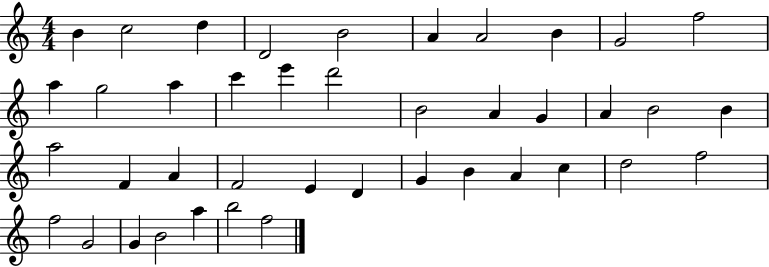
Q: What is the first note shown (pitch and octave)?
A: B4